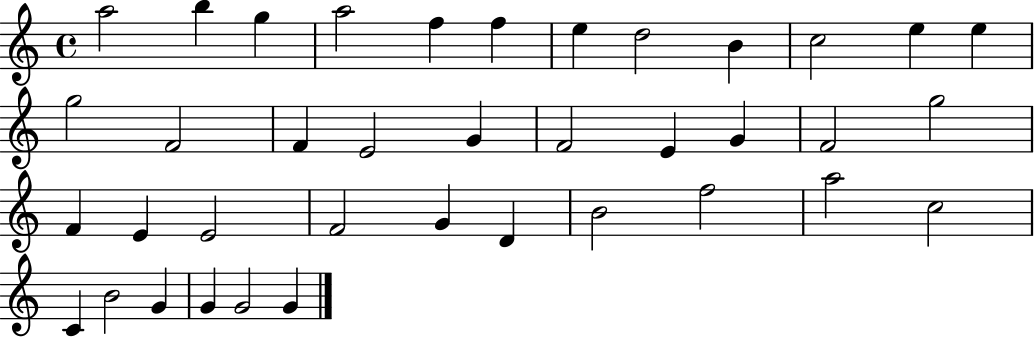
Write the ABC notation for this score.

X:1
T:
M:C
L:1/8
K:C
a4 b2 g2 | a4 f2 f2 | e2 d4 B2 | c4 e2 e2 |
g4 F4 | F2 E4 G2 | F4 E2 G2 | F4 g4 |
F2 E2 E4 | F4 G2 D2 | B4 f4 | a4 c4 |
C2 B4 G2 | G2 G4 G2 |]